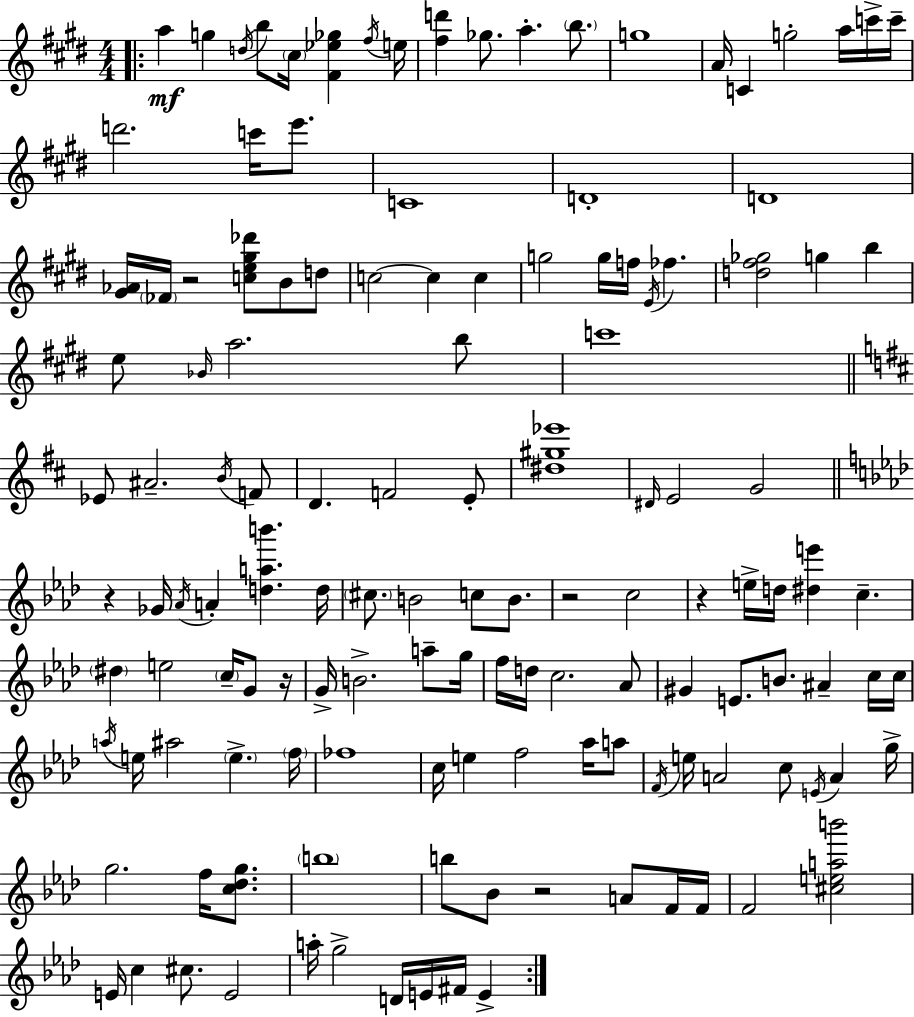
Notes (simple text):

A5/q G5/q {D5/s} B5/e C#5/s [F#4,Eb5,Gb5]/q {F#5/s} E5/s [F#5,D6]/q Gb5/e. A5/q. B5/e. G5/w A4/s C4/q G5/h A5/s C6/s C6/s D6/h. C6/s E6/e. C4/w D4/w D4/w [G#4,Ab4]/s Fb4/s R/h [C5,E5,G#5,Db6]/e B4/e D5/e C5/h C5/q C5/q G5/h G5/s F5/s {E4/s} Fb5/q. [D5,F#5,Gb5]/h G5/q B5/q E5/e {Bb4/s} A5/h. B5/e C6/w Eb4/e A#4/h. {B4/s} F4/e D4/q. F4/h E4/e [D#5,G#5,Eb6]/w {D#4/s} E4/h G4/h R/q Gb4/s {Ab4/s} A4/q [D5,A5,B6]/q. D5/s C#5/e. B4/h C5/e B4/e. R/h C5/h R/q E5/s D5/s [D#5,E6]/q C5/q. D#5/q E5/h C5/s G4/e R/s G4/s B4/h. A5/e G5/s F5/s D5/s C5/h. Ab4/e G#4/q E4/e. B4/e. A#4/q C5/s C5/s {A5/s} E5/s A#5/h E5/q. F5/s Fb5/w C5/s E5/q F5/h Ab5/s A5/e {F4/s} E5/s A4/h C5/e {E4/s} A4/q G5/s G5/h. F5/s [C5,Db5,G5]/e. B5/w B5/e Bb4/e R/h A4/e F4/s F4/s F4/h [C#5,E5,A5,B6]/h E4/s C5/q C#5/e. E4/h A5/s G5/h D4/s E4/s F#4/s E4/q